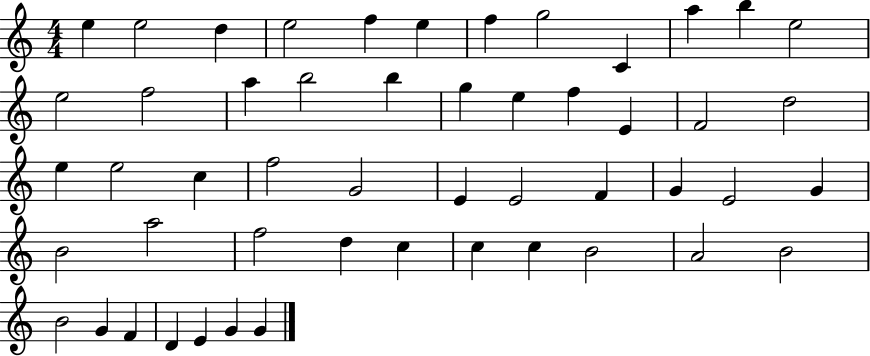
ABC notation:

X:1
T:
M:4/4
L:1/8
K:C
e2 e4 d2 | e4 f2 e2 | f2 g4 C2 | a2 b2 e4 |
e4 f4 | a2 b4 b2 | g2 e2 f2 E2 | F4 d4 |
e2 e4 c2 | f4 G4 | E2 E4 F2 | G2 E4 G2 |
B4 a4 | f4 d2 c2 | c2 c2 B4 | A4 B4 |
B4 G2 F2 | D2 E2 G2 G2 |]